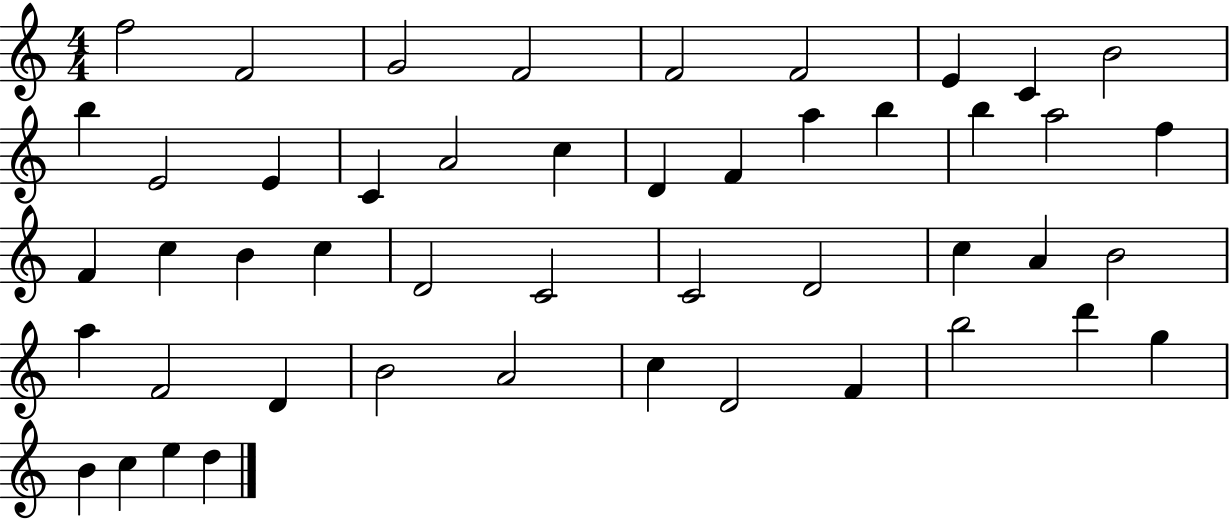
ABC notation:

X:1
T:
M:4/4
L:1/8
K:C
f4 F4 | G4 F4 | F4 F4 | E2 C2 B4 |
b2 E4 E2 | C2 A4 c2 | D2 F2 a2 b2 | b2 a4 f2 |
F2 c2 B2 c2 | D4 C4 | C4 D4 | c2 A2 B4 |
a2 F4 D2 | B4 A4 | c2 D4 F2 | b4 d'2 g2 |
B2 c2 e2 d2 |]